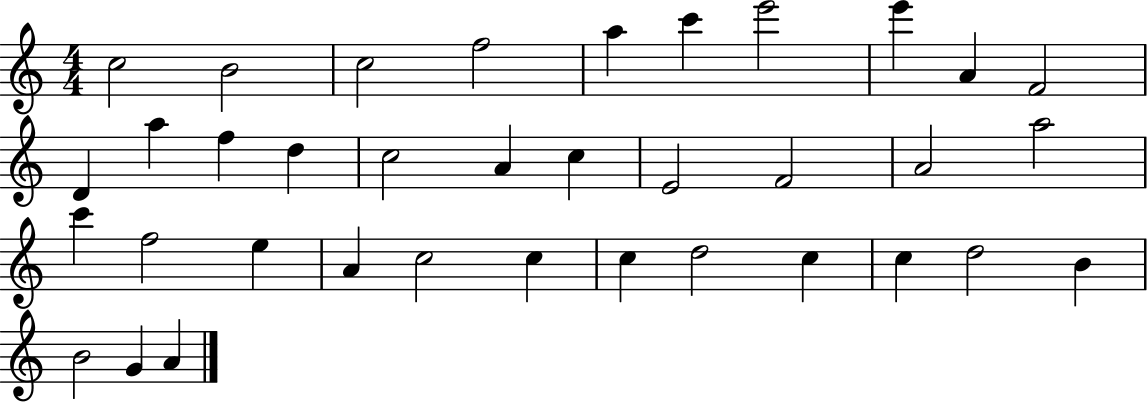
C5/h B4/h C5/h F5/h A5/q C6/q E6/h E6/q A4/q F4/h D4/q A5/q F5/q D5/q C5/h A4/q C5/q E4/h F4/h A4/h A5/h C6/q F5/h E5/q A4/q C5/h C5/q C5/q D5/h C5/q C5/q D5/h B4/q B4/h G4/q A4/q